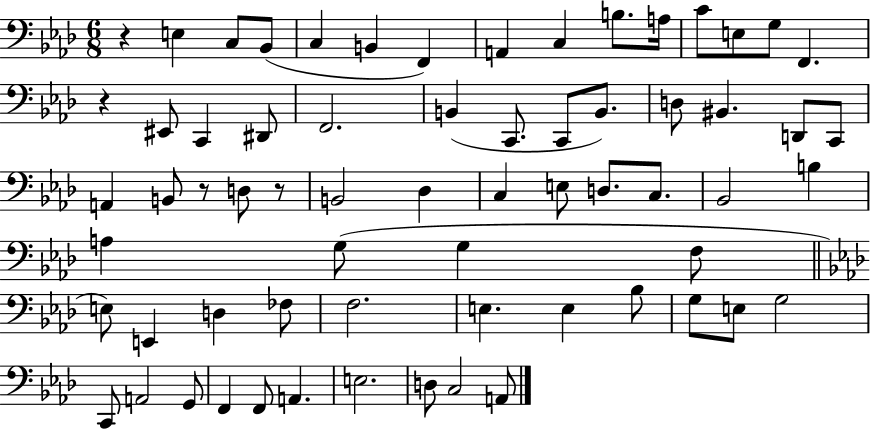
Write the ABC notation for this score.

X:1
T:
M:6/8
L:1/8
K:Ab clef=bass
z2 =E,2 C, (B,, | C,2 =B,,2 F,,2) | =A,,2 C,2 =B,3/2 =A,/2 | C =E, G, F,,3 |
z2 ^E,, C,,2 ^D,, | F,,6 | (=B,,2 C,,3/2 C,, =B,,3/2) | =D, ^B,,3 =D,, C,, |
=A,,2 =B,, z =D, z | =B,,4 D,2 | C,2 =E, =D,3/2 C,3/2 | B,,4 =B,2 |
=A,2 (G, G,2 F, ||
K:Ab clef=bass
=E,) =E,,2 =D,2 _F, | F,6 | =E,3 =E,2 B, | G, =E, G,4 |
C,, =A,,4 G,, | F,,2 F,, =A,,3 | =E,6 | =D, C,4 =A,, |]